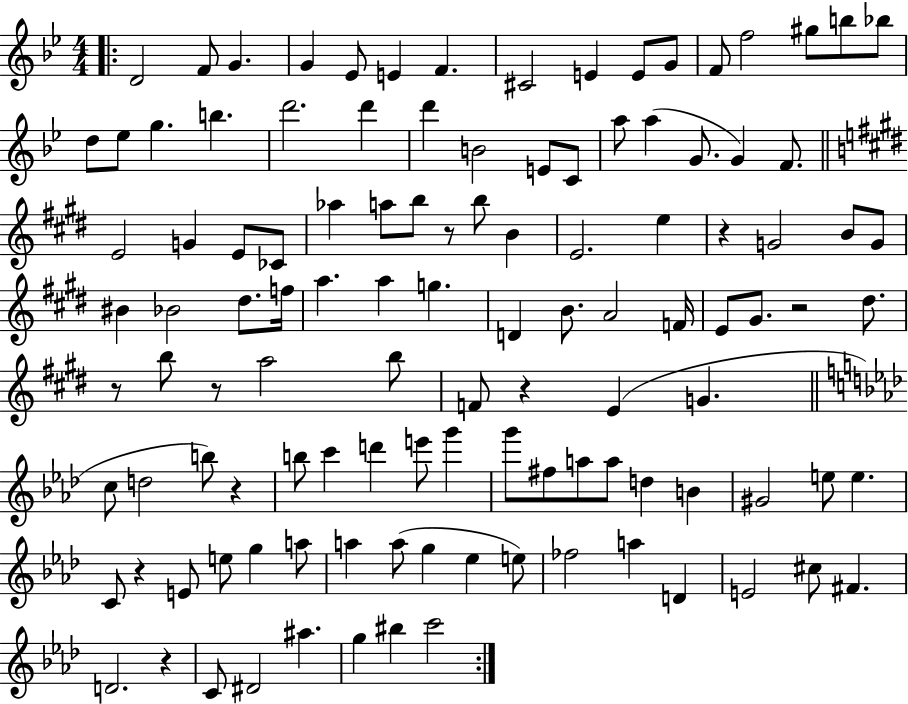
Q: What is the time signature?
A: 4/4